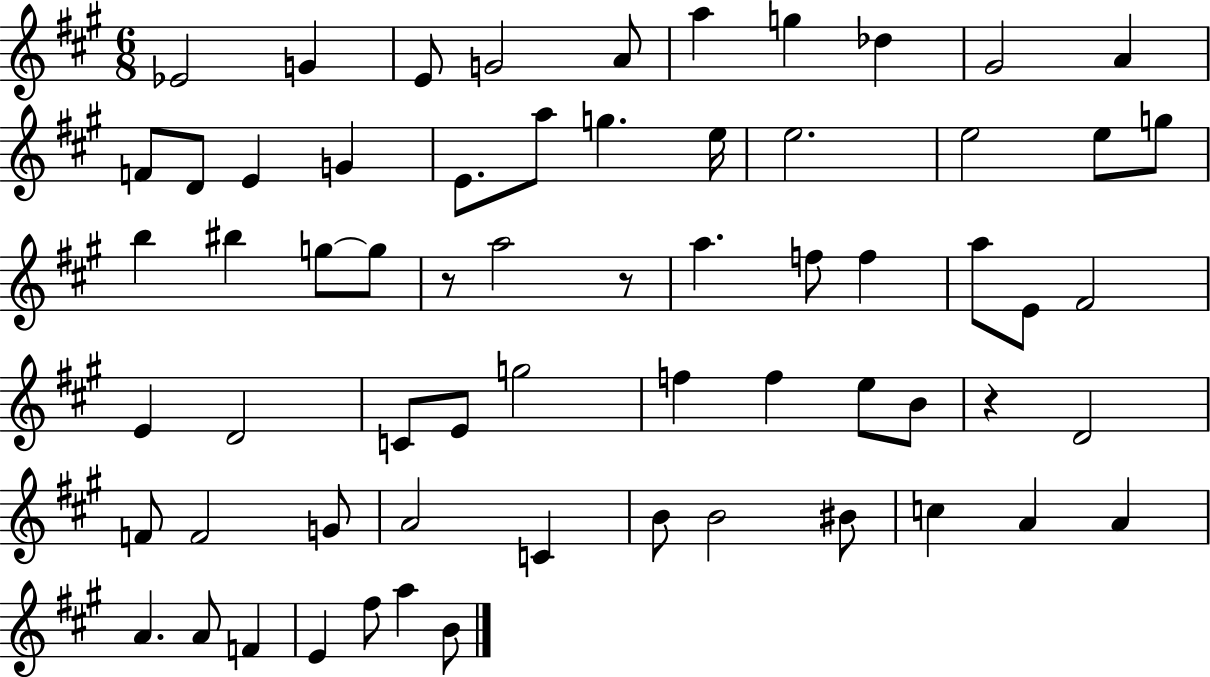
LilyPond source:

{
  \clef treble
  \numericTimeSignature
  \time 6/8
  \key a \major
  ees'2 g'4 | e'8 g'2 a'8 | a''4 g''4 des''4 | gis'2 a'4 | \break f'8 d'8 e'4 g'4 | e'8. a''8 g''4. e''16 | e''2. | e''2 e''8 g''8 | \break b''4 bis''4 g''8~ g''8 | r8 a''2 r8 | a''4. f''8 f''4 | a''8 e'8 fis'2 | \break e'4 d'2 | c'8 e'8 g''2 | f''4 f''4 e''8 b'8 | r4 d'2 | \break f'8 f'2 g'8 | a'2 c'4 | b'8 b'2 bis'8 | c''4 a'4 a'4 | \break a'4. a'8 f'4 | e'4 fis''8 a''4 b'8 | \bar "|."
}